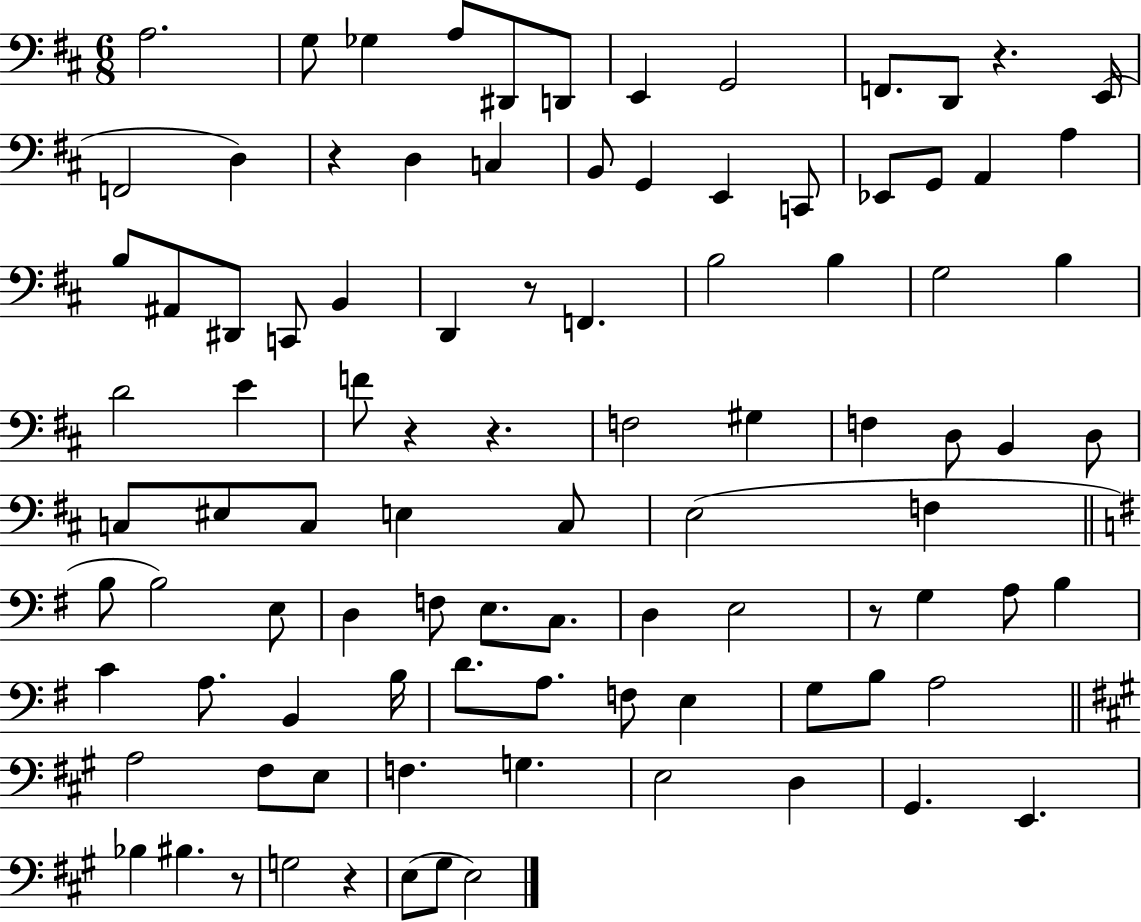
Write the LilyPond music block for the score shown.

{
  \clef bass
  \numericTimeSignature
  \time 6/8
  \key d \major
  a2. | g8 ges4 a8 dis,8 d,8 | e,4 g,2 | f,8. d,8 r4. e,16( | \break f,2 d4) | r4 d4 c4 | b,8 g,4 e,4 c,8 | ees,8 g,8 a,4 a4 | \break b8 ais,8 dis,8 c,8 b,4 | d,4 r8 f,4. | b2 b4 | g2 b4 | \break d'2 e'4 | f'8 r4 r4. | f2 gis4 | f4 d8 b,4 d8 | \break c8 eis8 c8 e4 c8 | e2( f4 | \bar "||" \break \key g \major b8 b2) e8 | d4 f8 e8. c8. | d4 e2 | r8 g4 a8 b4 | \break c'4 a8. b,4 b16 | d'8. a8. f8 e4 | g8 b8 a2 | \bar "||" \break \key a \major a2 fis8 e8 | f4. g4. | e2 d4 | gis,4. e,4. | \break bes4 bis4. r8 | g2 r4 | e8( gis8 e2) | \bar "|."
}